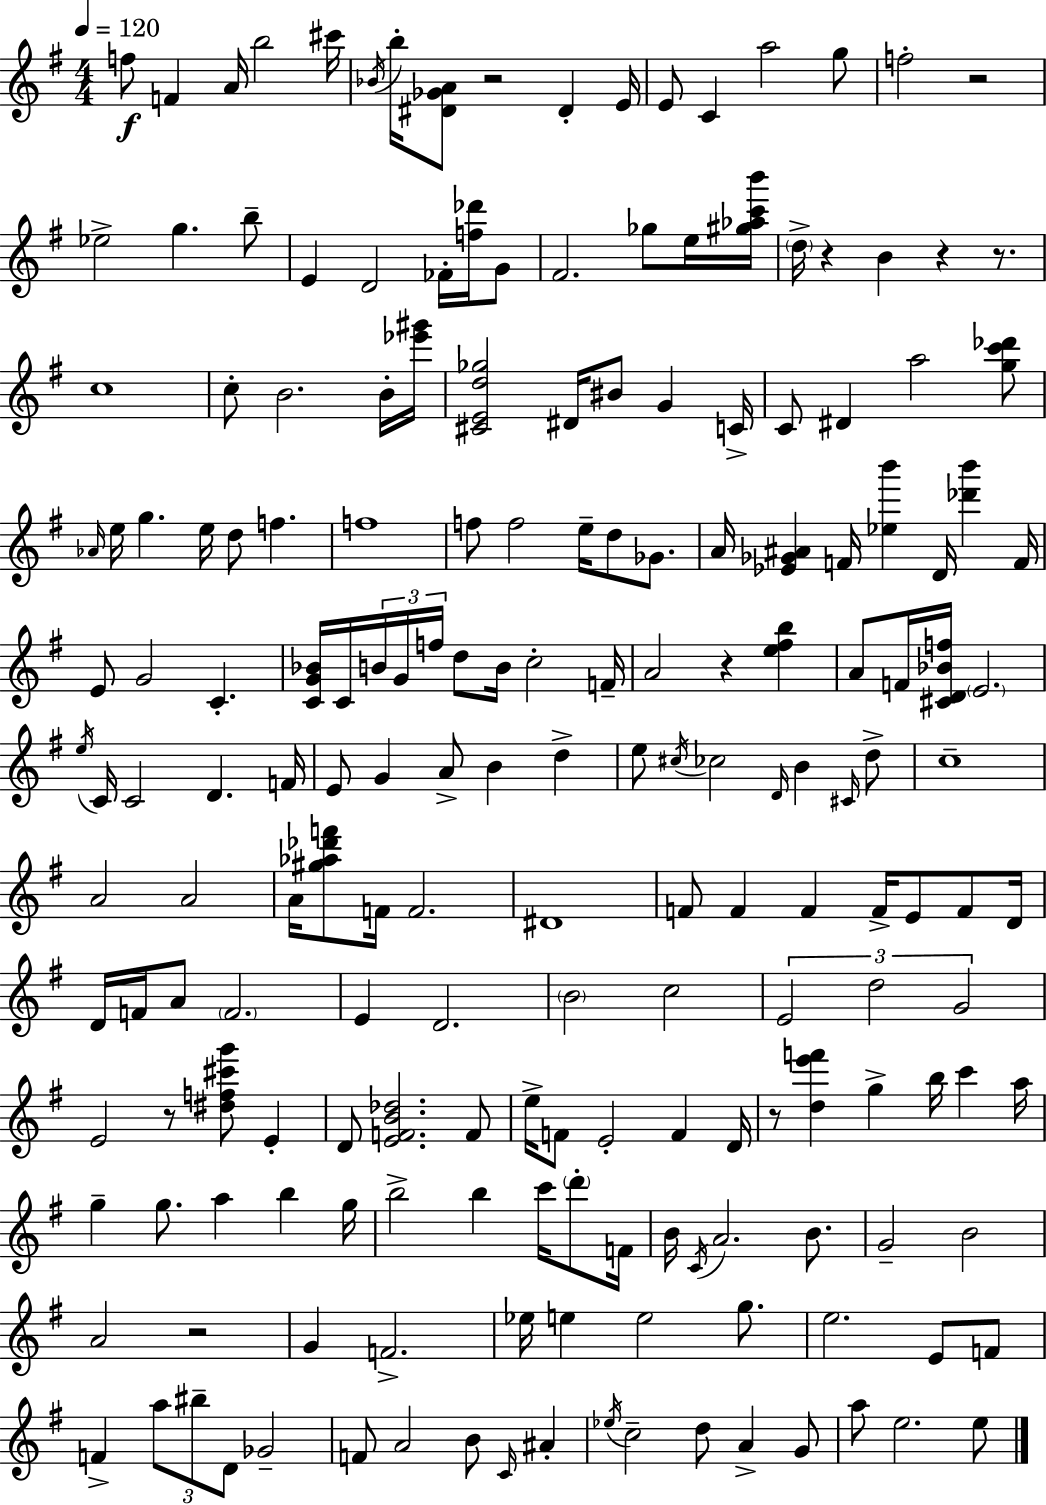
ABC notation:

X:1
T:
M:4/4
L:1/8
Q:1/4=120
K:Em
!f!=f =F2 A/2 b4 ^c'/2 | {/_B/2} .=b/2 [^D_GA] z4 .^D2 E/2 | E C2 a4 g | .=f4 z4 |
!accent!_e4 g3 !tenuto!b | E2 D4 ._F/2 [=f_d']/2 G | F6 _g e/2 [^g_ac'b']/2 | !accent!d/2 z2 B2 z2 z3/2 |
c8 | .c B6 .B/2 [_e'^g']/2 | [^CEd_g]4 ^D/2 ^B =G2 !accent!=C/2 | C ^D2 a4 [gc'_d'] |
{_A/2} e/2 g3 e/2 d =f3 | =f8 | =f =f4 !tenuto!e/2 d _G3/2 | A/2 [_E_G^A]2 =F/2 [_eb']2 D/2 [_d'b']2 =F/2 |
E G4 .C3 | [CG_B]/2 C/2 (3=B/2 G/2 =f/2 d =B/2 .c4 !tenuto!=F/2 | A4 z2 [efb]2 | A =F/2 [^CD_B=f]/2 E6 |
{/e/2} C/2 C4 D3 =F/2 | E G2 !accent!A B2 !accent!d2 | e {/^c/2} _c4 {D/2} B2 {^C/2} !accent!d | !tenuto!c8 |
A4 A4 | A/2 [^g_a_d'=f'] =F/2 =F6 | ^D8 | =F =F2 =F2 !accent!=F/2 E =F D/2 |
D/2 =F/2 A =F6 | E2 D6 | B4 c4 | (3E4 d4 G4 |
E4 z [^d=f^c'g'] .E2 | D [E=FB_d]6 =F | !accent!e/2 =F .E4 =F2 D/2 | z [de'=f']2 !accent!g2 b/2 c'2 a/2 |
!tenuto!g2 g3/2 a2 b2 g/2 | !accent!b4 b2 c'/2 .d' =F/2 | B/2 {/C/2} A6 B3/2 | !tenuto!G4 B4 |
A4 z4 | G2 !accent!=F6 | _e/2 =e2 =e4 g3/2 | e6 E =F |
!accent!=F2 (3a !tenuto!^b D !tenuto!_G4 | =F A4 B {C/2} .^A2 | {/_e/2} !tenuto!c4 d !accent!A2 G | a e6 e |]